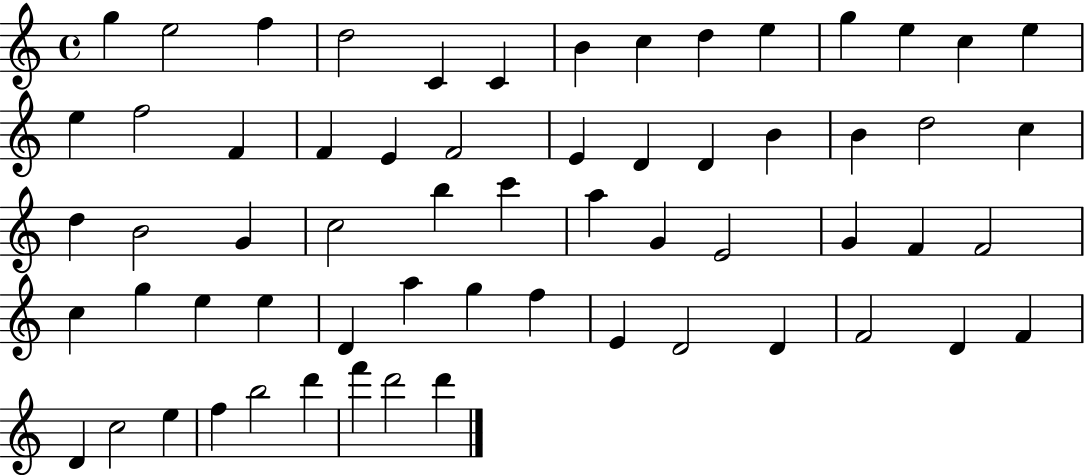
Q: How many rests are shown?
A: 0